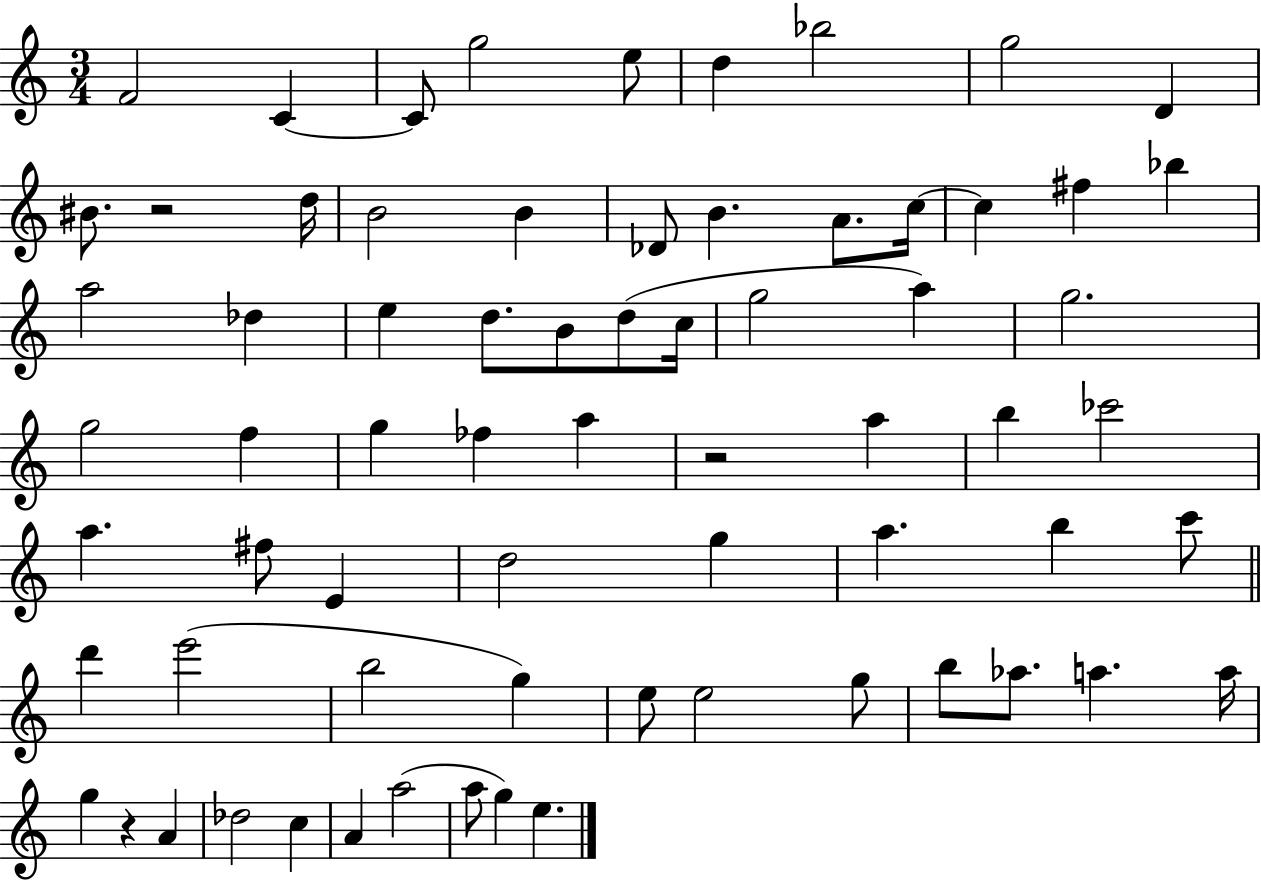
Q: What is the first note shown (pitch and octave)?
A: F4